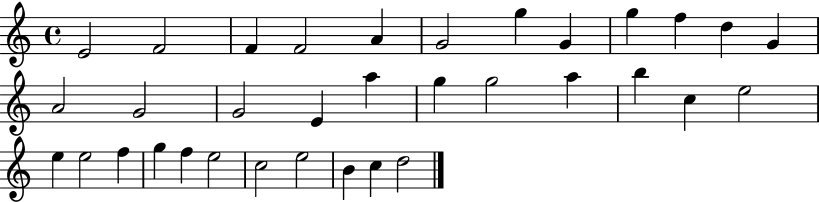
{
  \clef treble
  \time 4/4
  \defaultTimeSignature
  \key c \major
  e'2 f'2 | f'4 f'2 a'4 | g'2 g''4 g'4 | g''4 f''4 d''4 g'4 | \break a'2 g'2 | g'2 e'4 a''4 | g''4 g''2 a''4 | b''4 c''4 e''2 | \break e''4 e''2 f''4 | g''4 f''4 e''2 | c''2 e''2 | b'4 c''4 d''2 | \break \bar "|."
}